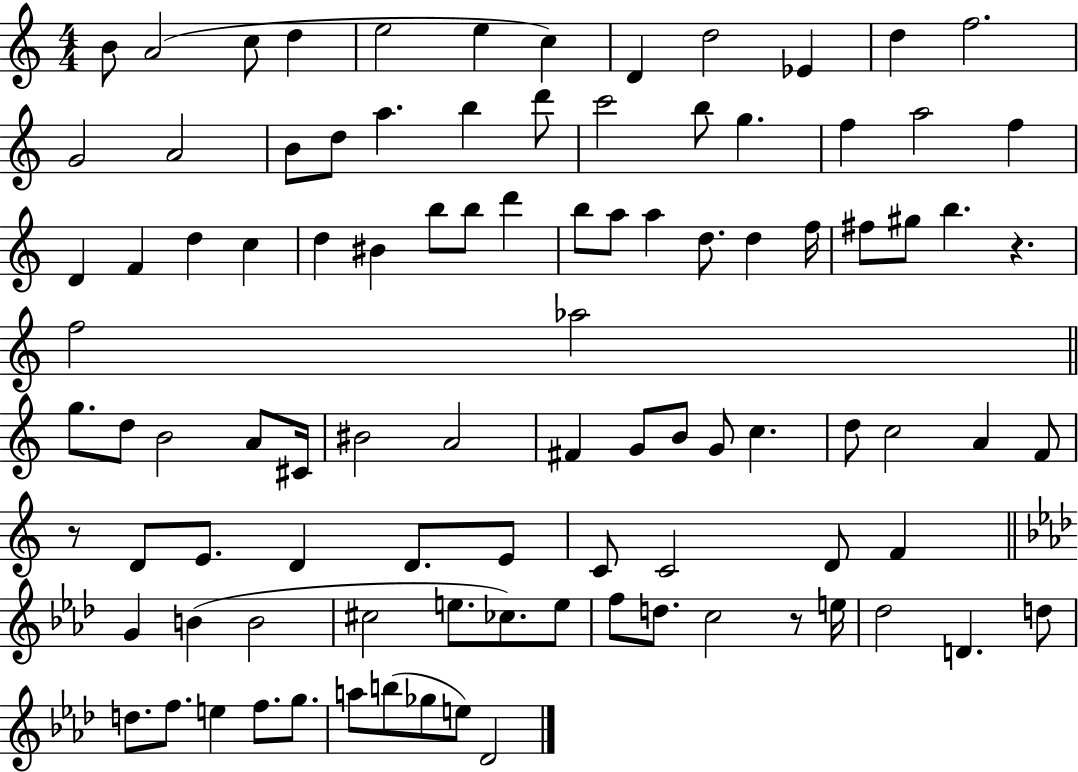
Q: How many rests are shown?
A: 3